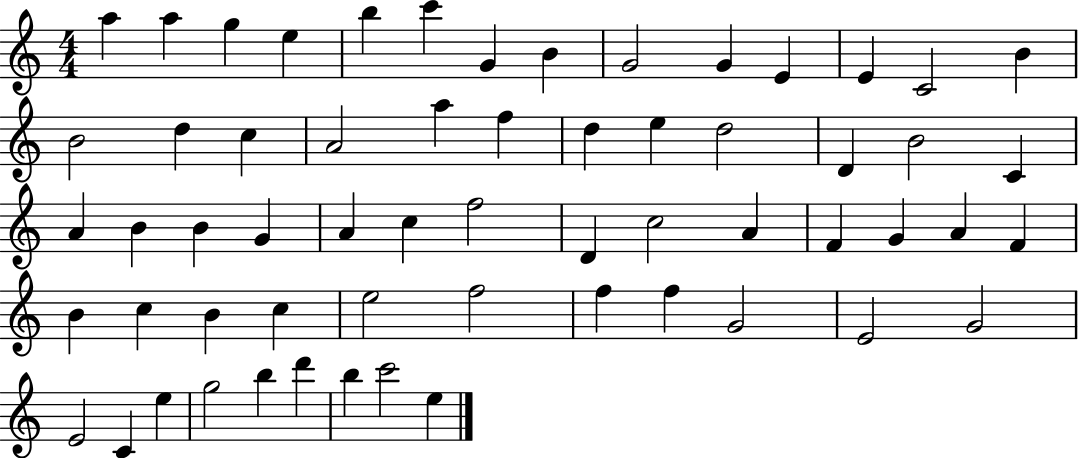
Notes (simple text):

A5/q A5/q G5/q E5/q B5/q C6/q G4/q B4/q G4/h G4/q E4/q E4/q C4/h B4/q B4/h D5/q C5/q A4/h A5/q F5/q D5/q E5/q D5/h D4/q B4/h C4/q A4/q B4/q B4/q G4/q A4/q C5/q F5/h D4/q C5/h A4/q F4/q G4/q A4/q F4/q B4/q C5/q B4/q C5/q E5/h F5/h F5/q F5/q G4/h E4/h G4/h E4/h C4/q E5/q G5/h B5/q D6/q B5/q C6/h E5/q